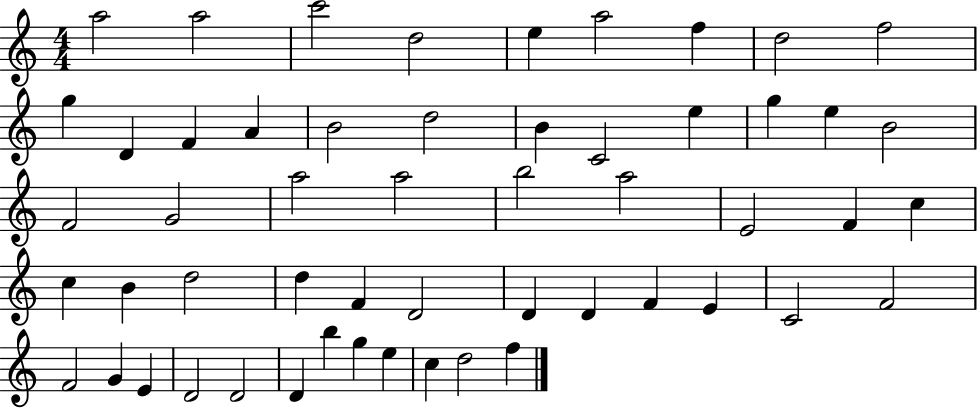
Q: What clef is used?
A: treble